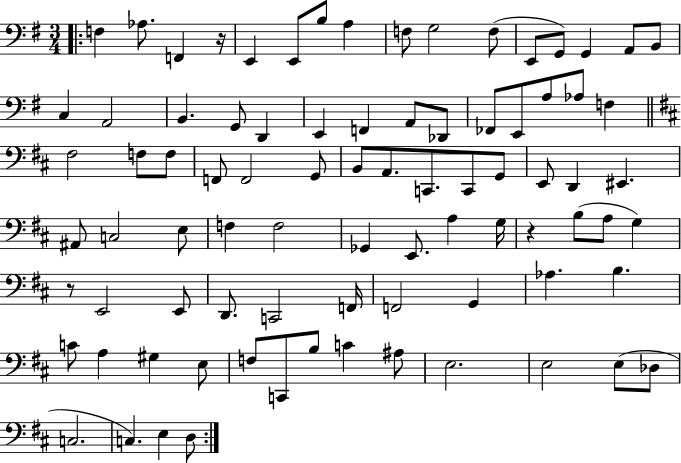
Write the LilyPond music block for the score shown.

{
  \clef bass
  \numericTimeSignature
  \time 3/4
  \key g \major
  \repeat volta 2 { \bar ".|:" f4 aes8. f,4 r16 | e,4 e,8 b8 a4 | f8 g2 f8( | e,8 g,8) g,4 a,8 b,8 | \break c4 a,2 | b,4. g,8 d,4 | e,4 f,4 a,8 des,8 | fes,8 e,8 a8 aes8 f4 | \break \bar "||" \break \key d \major fis2 f8 f8 | f,8 f,2 g,8 | b,8 a,8. c,8. c,8 g,8 | e,8 d,4 eis,4. | \break ais,8 c2 e8 | f4 f2 | ges,4 e,8. a4 g16 | r4 b8( a8 g4) | \break r8 e,2 e,8 | d,8. c,2 f,16 | f,2 g,4 | aes4. b4. | \break c'8 a4 gis4 e8 | f8 c,8 b8 c'4 ais8 | e2. | e2 e8( des8 | \break c2. | c4.) e4 d8 | }
}